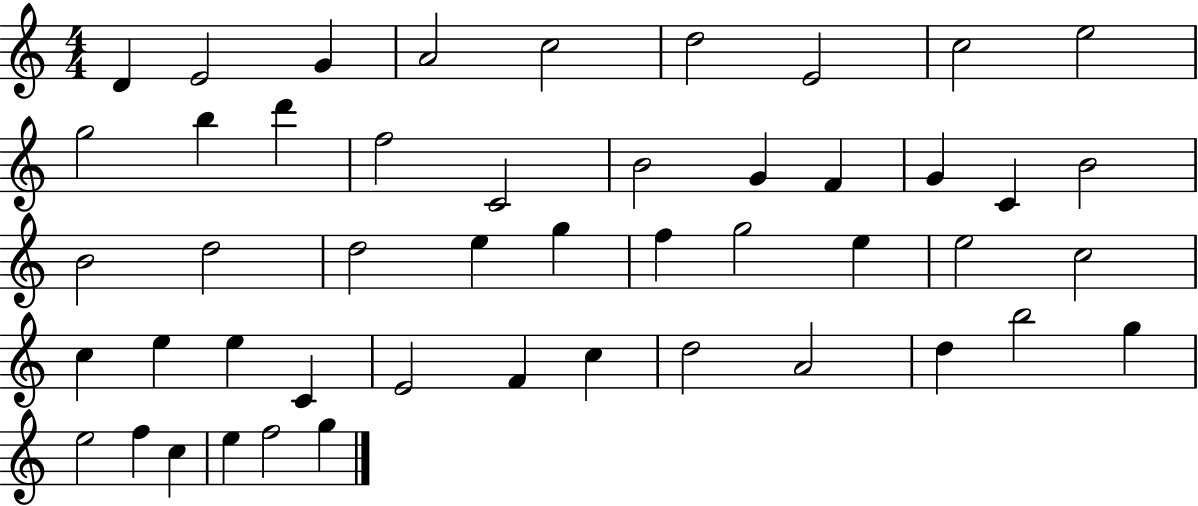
D4/q E4/h G4/q A4/h C5/h D5/h E4/h C5/h E5/h G5/h B5/q D6/q F5/h C4/h B4/h G4/q F4/q G4/q C4/q B4/h B4/h D5/h D5/h E5/q G5/q F5/q G5/h E5/q E5/h C5/h C5/q E5/q E5/q C4/q E4/h F4/q C5/q D5/h A4/h D5/q B5/h G5/q E5/h F5/q C5/q E5/q F5/h G5/q